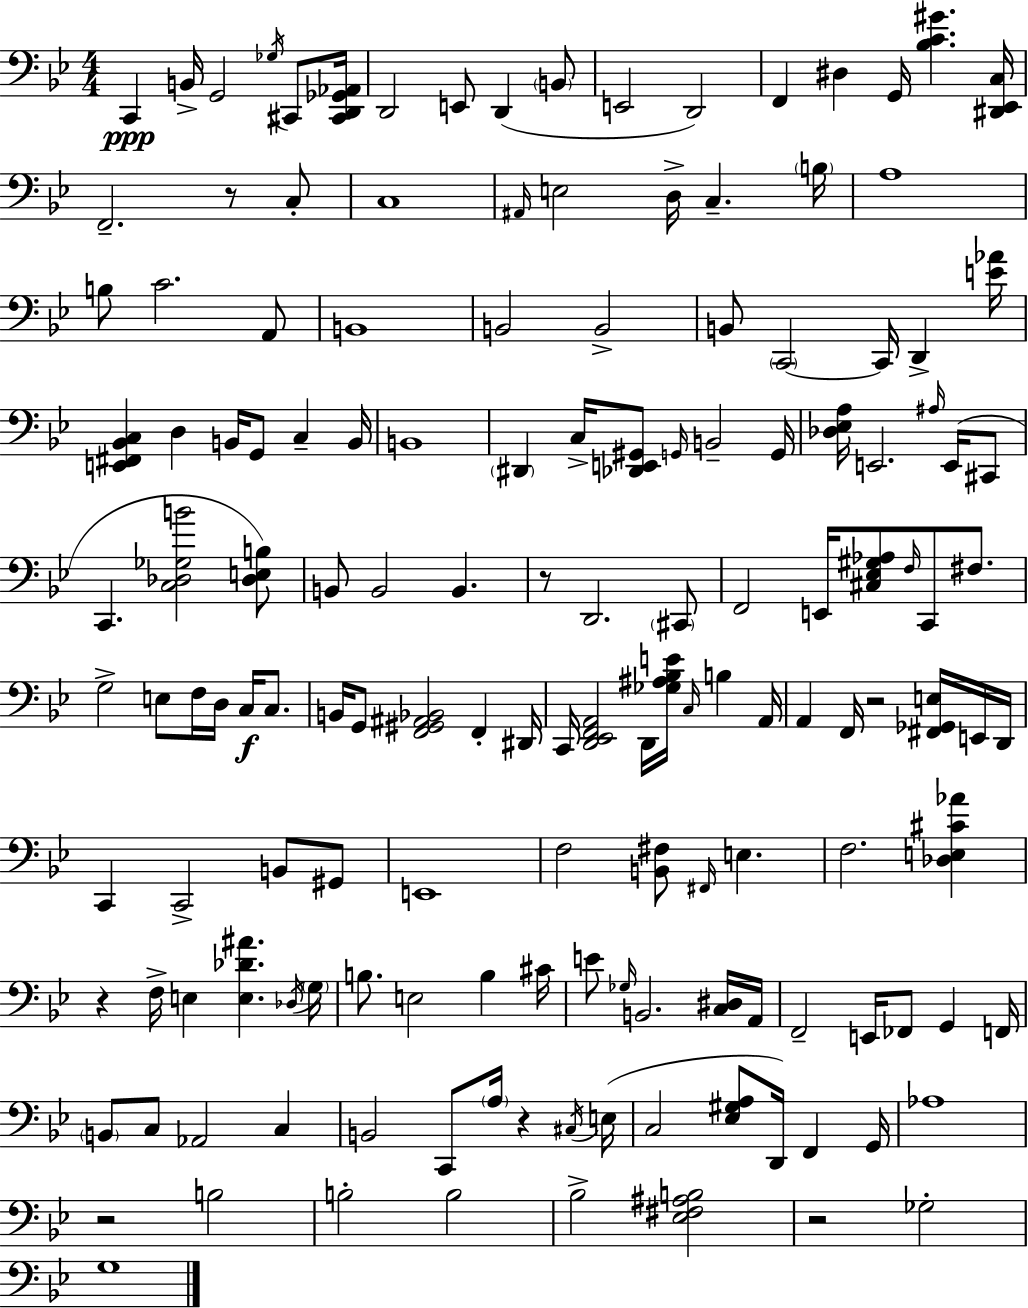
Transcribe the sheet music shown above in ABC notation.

X:1
T:
M:4/4
L:1/8
K:Gm clef=bass
!ppp!C,,2 !accent!=B,,/2 G,,4 {/_G,/2} ^C,, [^C,,D,,_G,,_A,,]/2 | D,,4 =E,, (D,,2 =B,, | =E,,4 D,,4) | F,,2 ^D,2 G,,/2 [B,C^G]3 [^D,,E,,C,]/2 |
!tenuto!F,,6 z .C, | C,8 | {^A,,/2} =E,4 !accent!D,/2 !tenuto!C,3 =B,/2 | A,8 |
=B, C6 A,, | =B,,8 | =B,,4 !accent!=B,,4 | =B,, C,,4- C,,/2 !accent!D,,2 [=E_A]/2 |
[=E,,^F,,B,,C,]2 D,2 =B,,/2 G,, !tenuto!C,2 =B,,/2 | =B,,8 | ^D,,2 !accent!C,/2 [_D,,=E,,^G,,] {=G,,/2} !tenuto!=B,,4 =G,,/2 | [_D,E,A,]/2 =E,,6 {^A,/2} (=E,,/2 ^C,, |
C,,3 [C,_D,_G,=B]4 [_D,=E,=B,]) | =B,, =B,,4 =B,,3 | z D,,6 ^C,, | F,,4 =E,,/2 [^C,_E,^G,_A,] {F,/2} =C,, ^F,3/2 |
!accent!G,4 =E, F,/2 D,/2 !f!C,/2 C,3/2 | =B,,/2 G,, [F,,^G,,^A,,_B,,]4 .F,,2 ^D,,/2 | C,,/2 [D,,E,,F,,A,,]4 D,,/2 [_G,^A,B,=E]/2 {C,/2} =B,2 =A,,/2 | A,,2 F,,/2 z4 [^F,,_G,,=E,]/2 =E,,/2 D,,/2 |
C,,2 !accent!C,,4 =B,, ^G,, | =E,,8 | F,4 [=B,,^F,] {^F,,/2} =E,3 | F,6 [_D,=E,^C_A]2 |
z2 !accent!F,/2 =E,2 [=E,_D^A]3 {/_D,/2} G,/2 | =B,3/2 =E,4 =B,2 ^C/2 | =E {_G,/2} =B,,6 [C,^D,]/2 A,,/2 | !tenuto!F,,4 =E,,/2 _F,, G,,2 =F,,/2 |
=B,, C, _A,,4 C,2 | =B,,4 C,, A,/2 z2 {/^C,/2} (=E,/2 | C,4 [E,^G,A,] D,,/2) F,,2 =G,,/2 | _A,8 |
z4 =B,4 | .=B,4 =B,4 | !accent!B,4 [E,^F,^A,=B,]4 | z4 ._G,4 |
G,8 |]